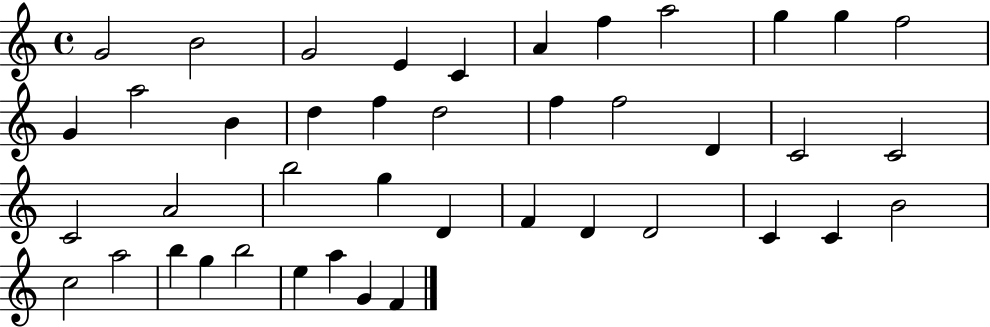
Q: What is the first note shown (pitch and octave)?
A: G4